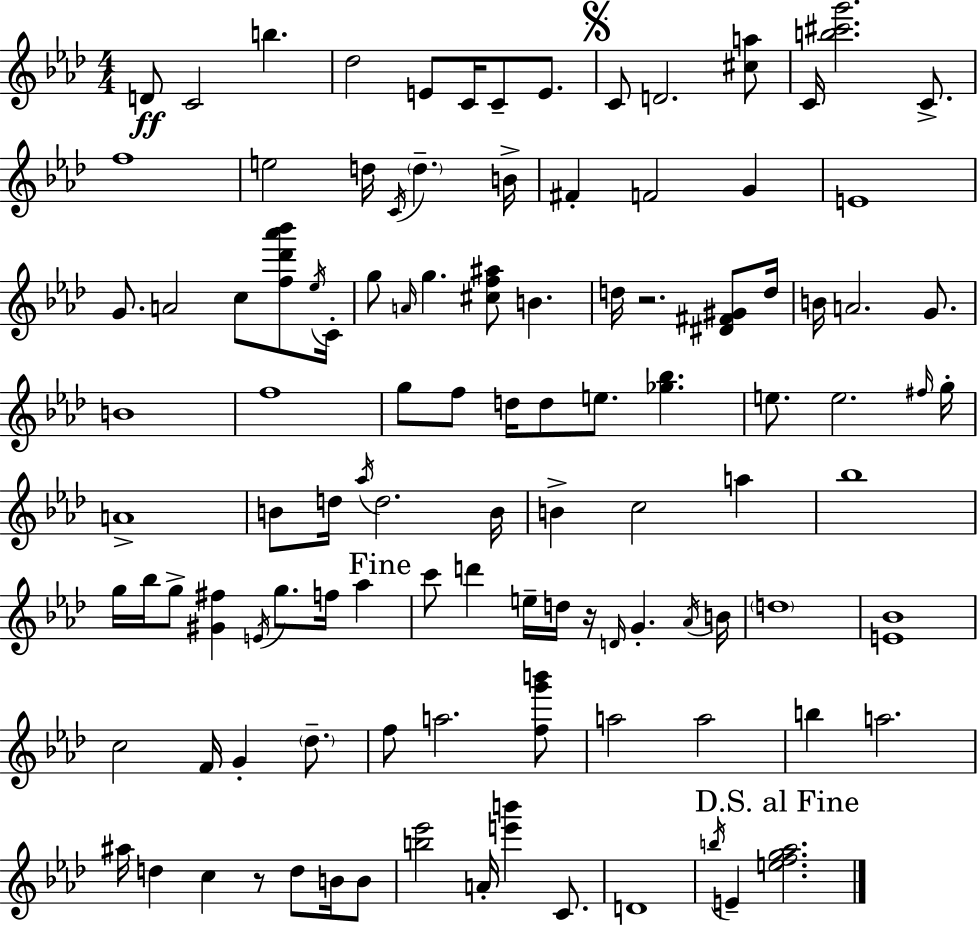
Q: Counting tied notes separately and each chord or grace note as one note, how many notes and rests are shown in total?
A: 109